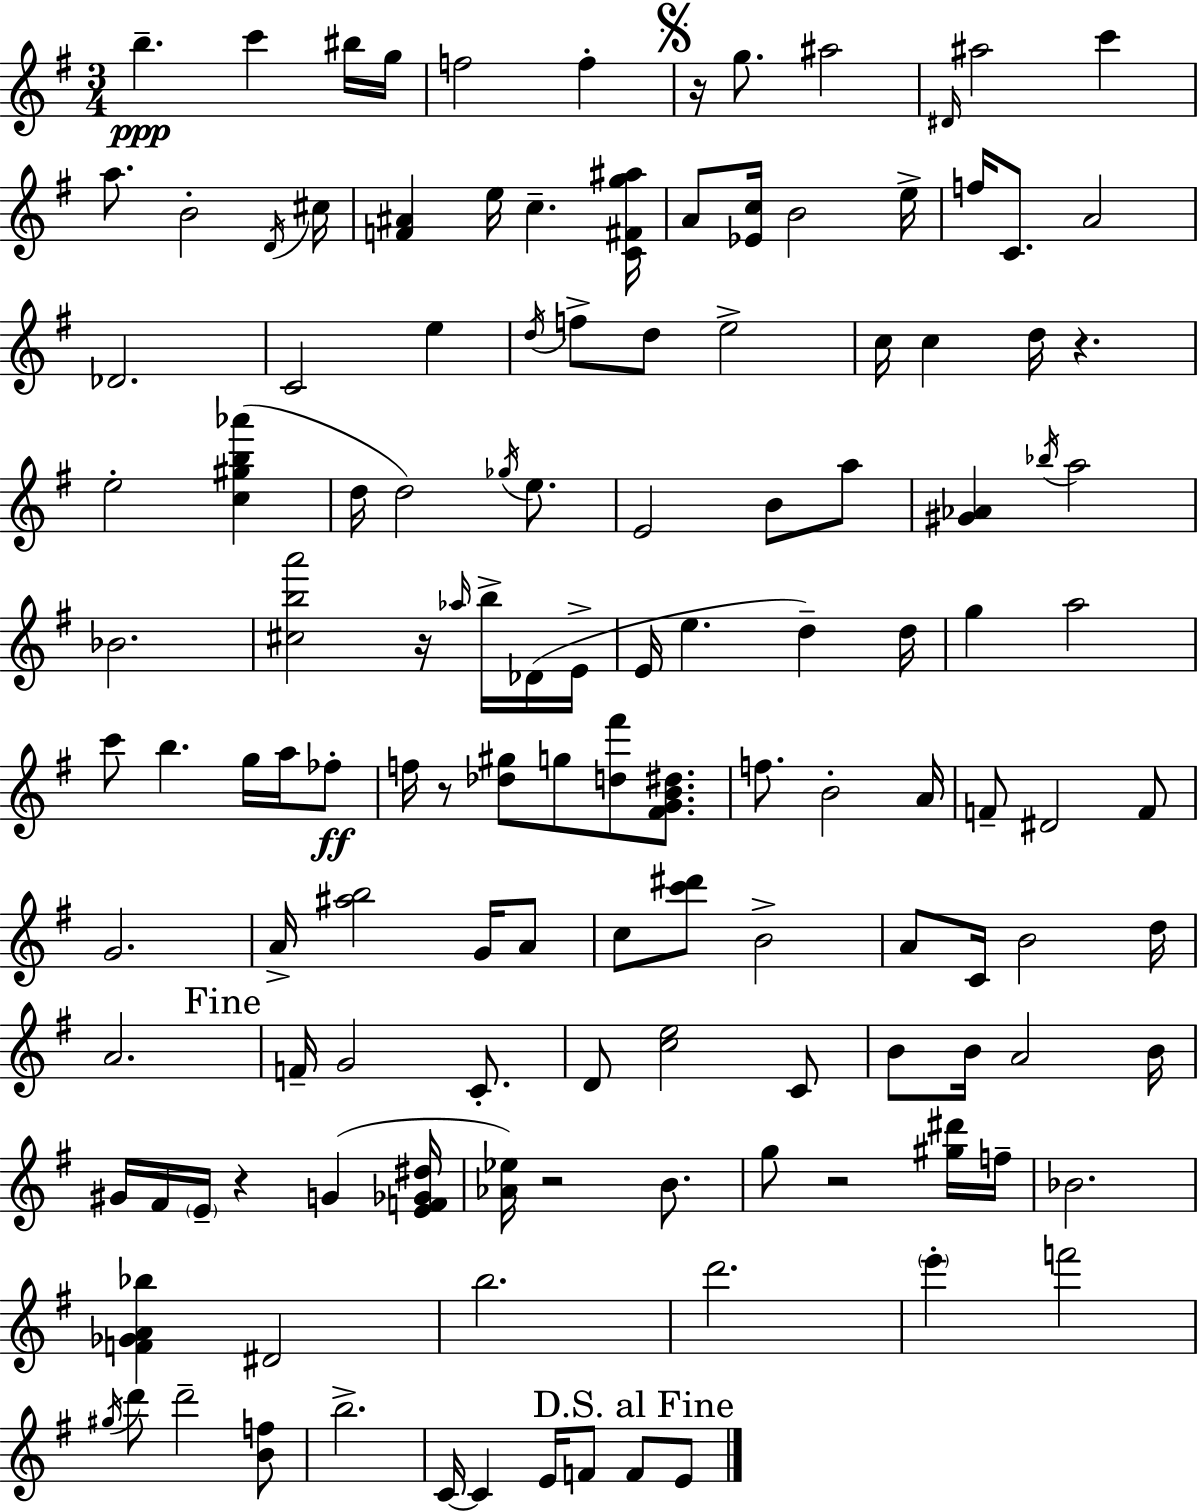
B5/q. C6/q B#5/s G5/s F5/h F5/q R/s G5/e. A#5/h {D#4/s} A#5/h C6/q A5/e. B4/h {D4/s} C#5/s [F4,A#4]/q E5/s C5/q. [C4,F#4,G5,A#5]/s A4/e [Eb4,C5]/s B4/h E5/s F5/s C4/e. A4/h Db4/h. C4/h E5/q {D5/s} F5/e D5/e E5/h C5/s C5/q D5/s R/q. E5/h [C5,G#5,B5,Ab6]/q D5/s D5/h {Gb5/s} E5/e. E4/h B4/e A5/e [G#4,Ab4]/q {Bb5/s} A5/h Bb4/h. [C#5,B5,A6]/h R/s {Ab5/s} B5/s Db4/s E4/s E4/s E5/q. D5/q D5/s G5/q A5/h C6/e B5/q. G5/s A5/s Fb5/e F5/s R/e [Db5,G#5]/e G5/e [D5,F#6]/e [F#4,G4,B4,D#5]/e. F5/e. B4/h A4/s F4/e D#4/h F4/e G4/h. A4/s [A#5,B5]/h G4/s A4/e C5/e [C6,D#6]/e B4/h A4/e C4/s B4/h D5/s A4/h. F4/s G4/h C4/e. D4/e [C5,E5]/h C4/e B4/e B4/s A4/h B4/s G#4/s F#4/s E4/s R/q G4/q [E4,F4,Gb4,D#5]/s [Ab4,Eb5]/s R/h B4/e. G5/e R/h [G#5,D#6]/s F5/s Bb4/h. [F4,Gb4,A4,Bb5]/q D#4/h B5/h. D6/h. E6/q F6/h {G#5/s} D6/e D6/h [B4,F5]/e B5/h. C4/s C4/q E4/s F4/e F4/e E4/e